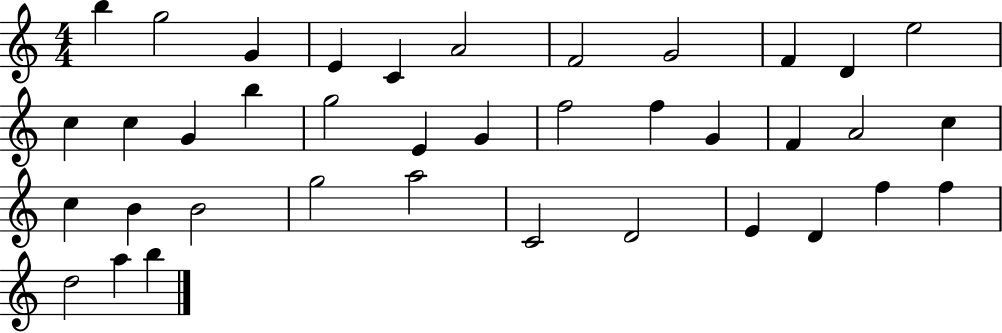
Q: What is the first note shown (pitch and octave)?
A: B5